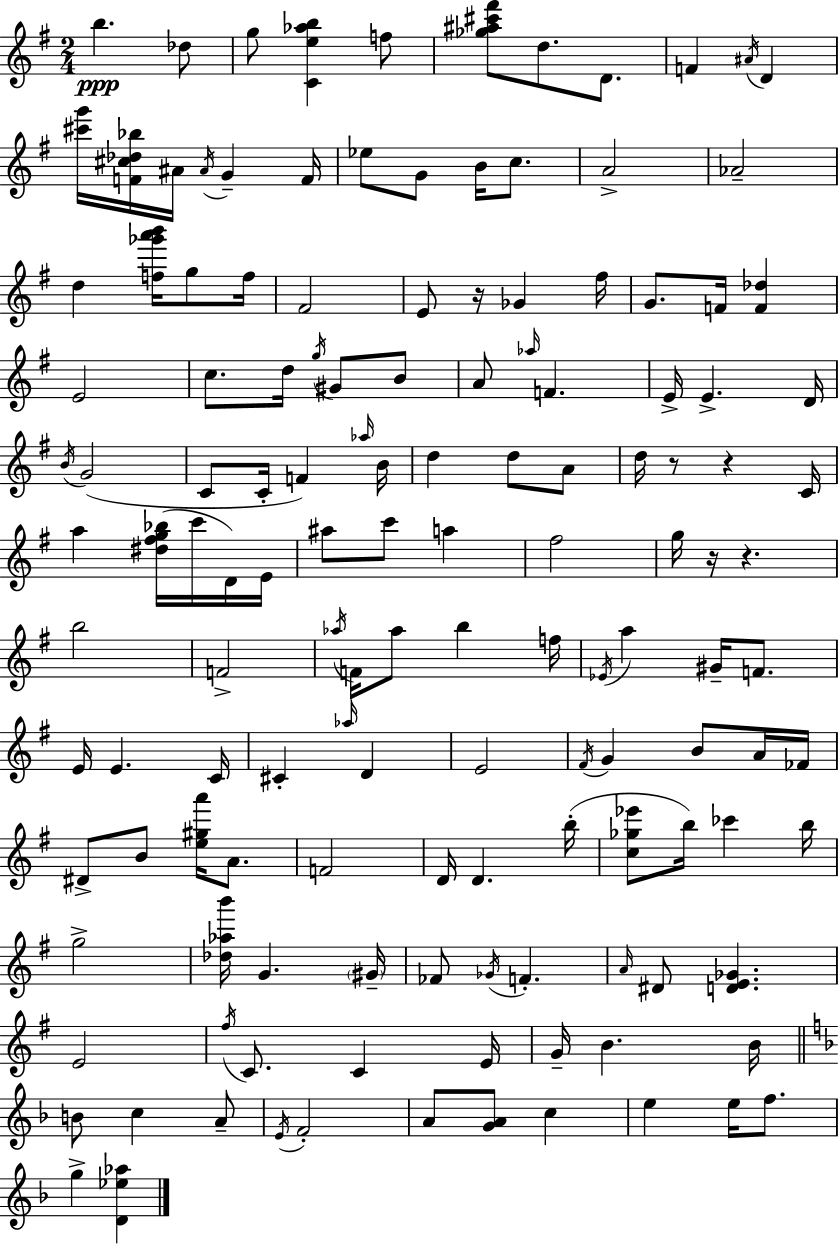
X:1
T:
M:2/4
L:1/8
K:Em
!ppp!b3 _d | g [Ce_ab]2 =f | [_g^a^c'f'] d3/2 D3/2 | =F2 {/^A/2} D2 |
[^c'g']/2 [=F^c_d_b]/2 ^A/2 {/^A/2} !tenuto!G2 =F/2 | _e G B/2 c3/2 | !accent!A4 | !tenuto!_A4 |
d2 [=f_g'a'b']/2 =g =f/2 | F4 | E z/2 _G2 f/2 | G3/2 =F/2 [=F_d]2 |
E4 | c3/2 d/2 {/g/2} ^G B | A {_a/2} =F3 | !accent!E/2 !accent!E3 D/2 |
{/B/2} (G4 | C .C/2 =F2) {_a/2} B/2 | d2 d A | d/2 z z2 C/2 |
a2 ([^dfg_b]/2 c'/2 =D/2) E/2 | ^a c' =a2 | f4 | g/2 z/2 z3 |
b4 | !accent!=F4 | {/_a/2} =F/2 _a b2 =f/2 | {/_E/2} a2 !tenuto!^G/2 =F3/2 |
E/2 E3 C/2 | .^C2 {_a/2} D2 | E4 | {/F/2} G2 B A/2 _F/2 |
!accent!^D B [e^ga']/2 A3/2 | =F4 | D/2 D3 (.b/2 | [c_g_e'] b/2) _c'2 b/2 |
!accent!g4 | [_d_ab']/2 G3 !tenuto!^G/2 | _F {/_G/2} .=F3 | {A/2} ^D [=DE_G]3 |
E4 | {/f/2} C3/2 C2 E/2 | !tenuto!G/2 B3 B/2 ||
K:F
=B c2 !tenuto!A | {/E/2} .F4 | A [GA] c2 | e2 e/2 f3/2 |
!accent!g2 [D_e_a]2 |]